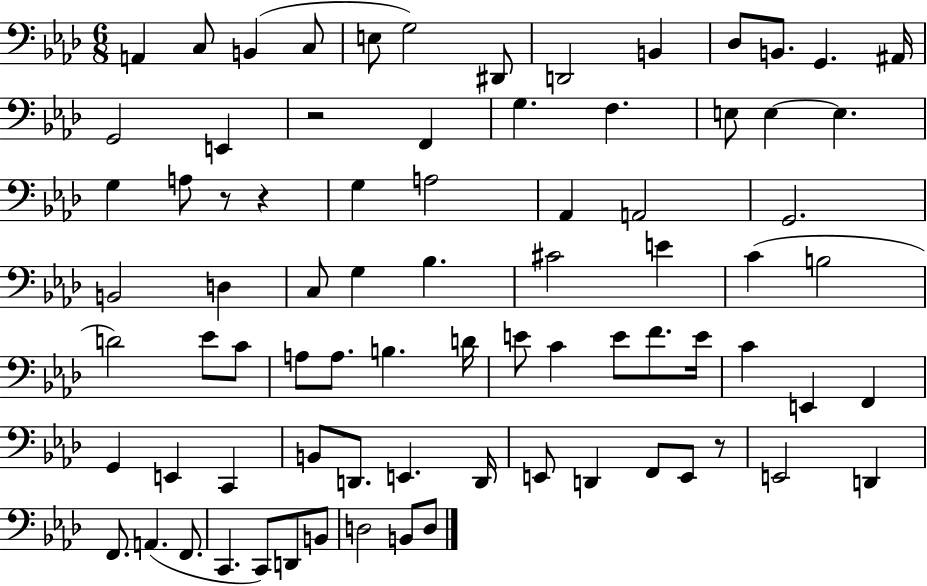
{
  \clef bass
  \numericTimeSignature
  \time 6/8
  \key aes \major
  a,4 c8 b,4( c8 | e8 g2) dis,8 | d,2 b,4 | des8 b,8. g,4. ais,16 | \break g,2 e,4 | r2 f,4 | g4. f4. | e8 e4~ e4. | \break g4 a8 r8 r4 | g4 a2 | aes,4 a,2 | g,2. | \break b,2 d4 | c8 g4 bes4. | cis'2 e'4 | c'4( b2 | \break d'2) ees'8 c'8 | a8 a8. b4. d'16 | e'8 c'4 e'8 f'8. e'16 | c'4 e,4 f,4 | \break g,4 e,4 c,4 | b,8 d,8. e,4. d,16 | e,8 d,4 f,8 e,8 r8 | e,2 d,4 | \break f,8. a,4.( f,8. | c,4. c,8) d,8 b,8 | d2 b,8 d8 | \bar "|."
}